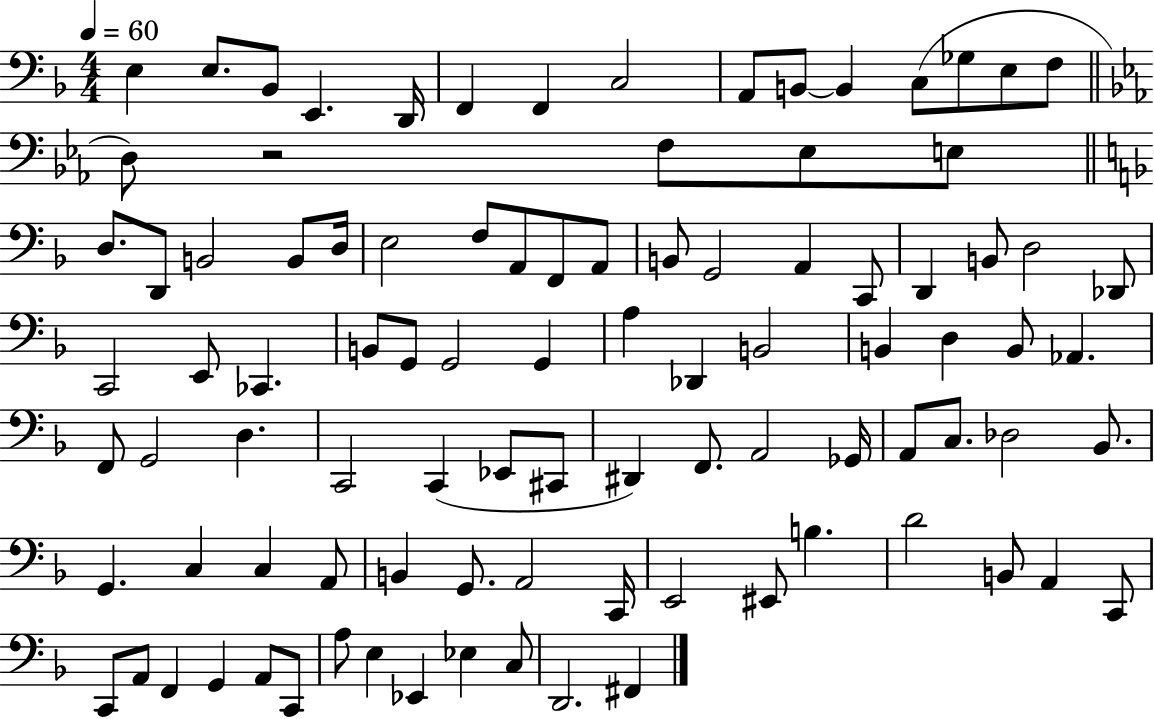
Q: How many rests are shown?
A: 1